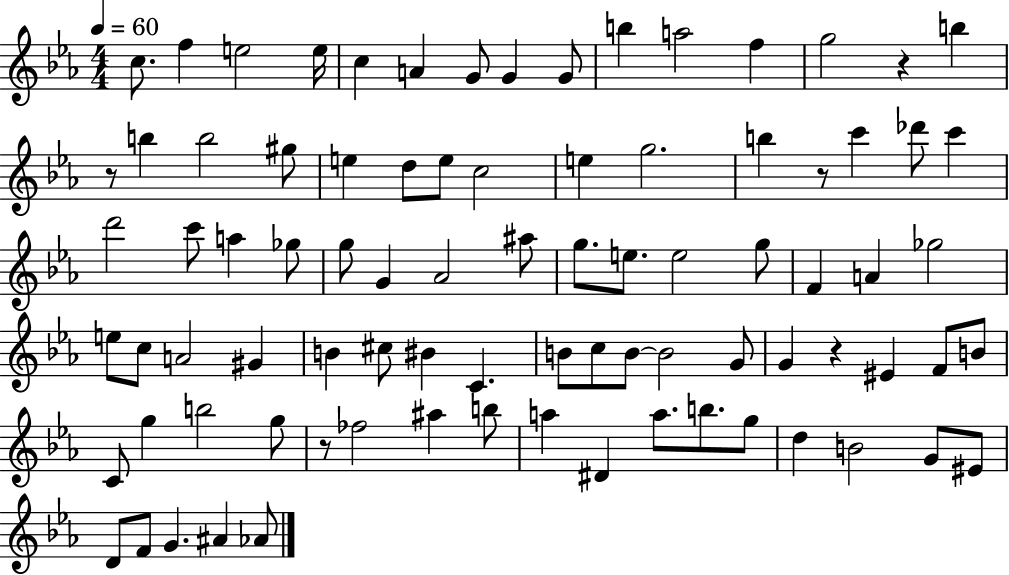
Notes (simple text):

C5/e. F5/q E5/h E5/s C5/q A4/q G4/e G4/q G4/e B5/q A5/h F5/q G5/h R/q B5/q R/e B5/q B5/h G#5/e E5/q D5/e E5/e C5/h E5/q G5/h. B5/q R/e C6/q Db6/e C6/q D6/h C6/e A5/q Gb5/e G5/e G4/q Ab4/h A#5/e G5/e. E5/e. E5/h G5/e F4/q A4/q Gb5/h E5/e C5/e A4/h G#4/q B4/q C#5/e B#4/q C4/q. B4/e C5/e B4/e B4/h G4/e G4/q R/q E#4/q F4/e B4/e C4/e G5/q B5/h G5/e R/e Fb5/h A#5/q B5/e A5/q D#4/q A5/e. B5/e. G5/e D5/q B4/h G4/e E#4/e D4/e F4/e G4/q. A#4/q Ab4/e